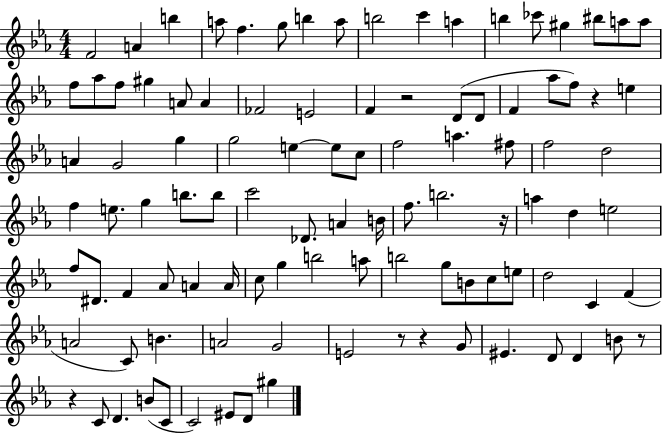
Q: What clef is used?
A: treble